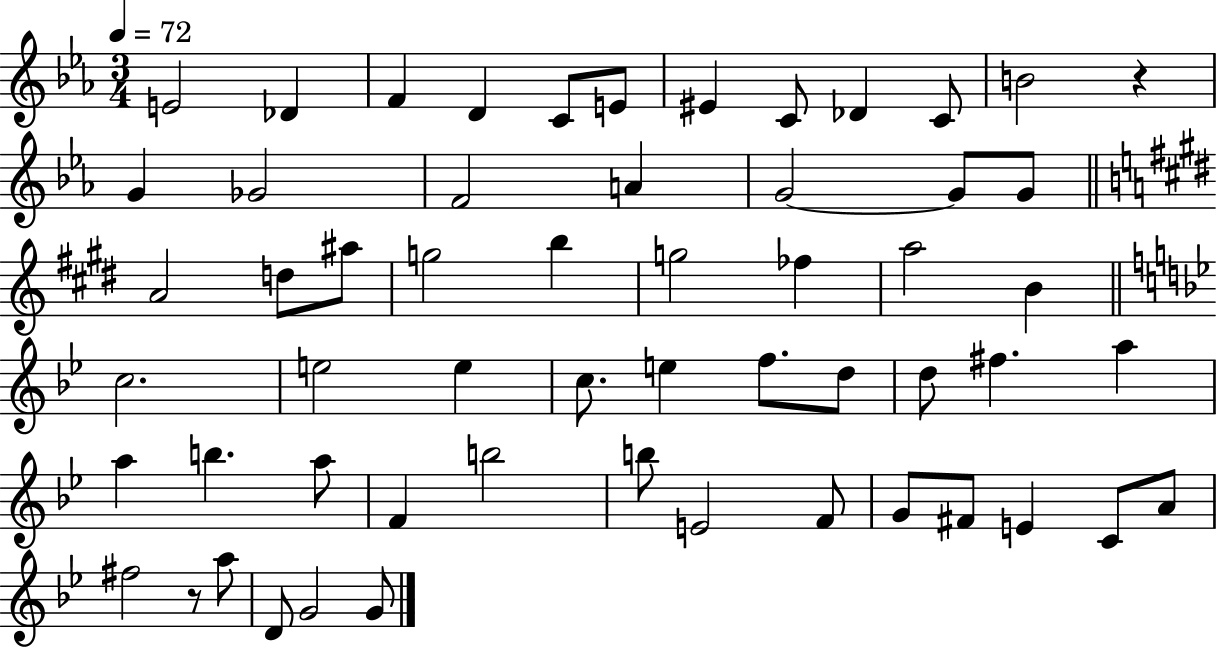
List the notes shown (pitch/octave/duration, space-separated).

E4/h Db4/q F4/q D4/q C4/e E4/e E#4/q C4/e Db4/q C4/e B4/h R/q G4/q Gb4/h F4/h A4/q G4/h G4/e G4/e A4/h D5/e A#5/e G5/h B5/q G5/h Fb5/q A5/h B4/q C5/h. E5/h E5/q C5/e. E5/q F5/e. D5/e D5/e F#5/q. A5/q A5/q B5/q. A5/e F4/q B5/h B5/e E4/h F4/e G4/e F#4/e E4/q C4/e A4/e F#5/h R/e A5/e D4/e G4/h G4/e